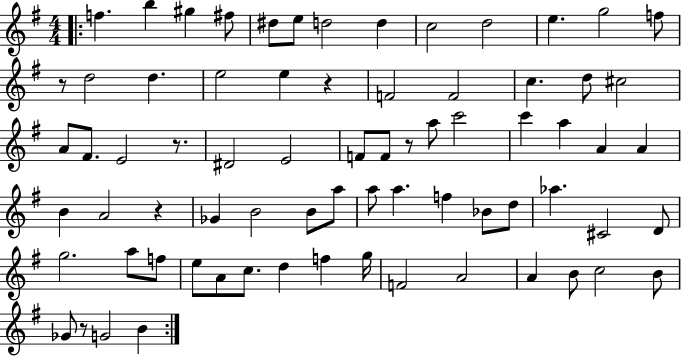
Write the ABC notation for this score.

X:1
T:
M:4/4
L:1/8
K:G
|: =f3 b2 ^g2 ^f | ^d e =d4 =d2 | c4 d4 | e3 g4 =f |
z d4 d3 | e4 e2 z2 | =F4 =F4 | c3 d ^c4 |
A F3/2 E4 z3/2 | ^D4 E4 | =F =F z a c'4 | c'2 a2 A2 A2 |
B2 A4 z2 | _G2 B4 B a | a a3 =f2 _B d | _a3 ^C4 D |
g6 a =f | e A c3/2 d2 =f2 g/2 | =F4 A4 | A2 B c4 B |
_G z =G4 B2 :|